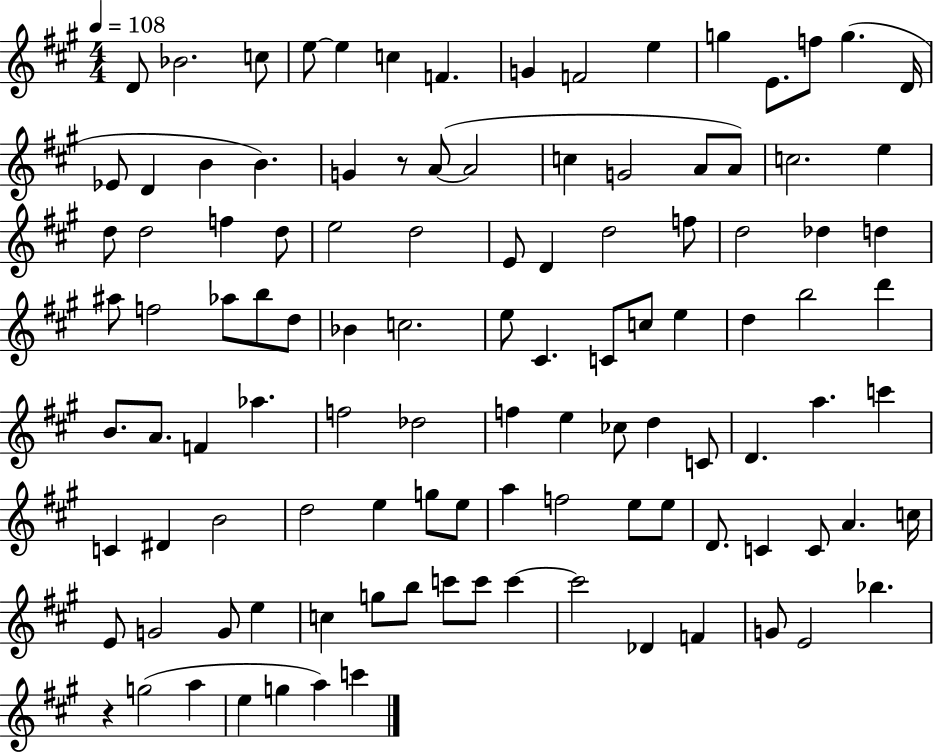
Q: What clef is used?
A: treble